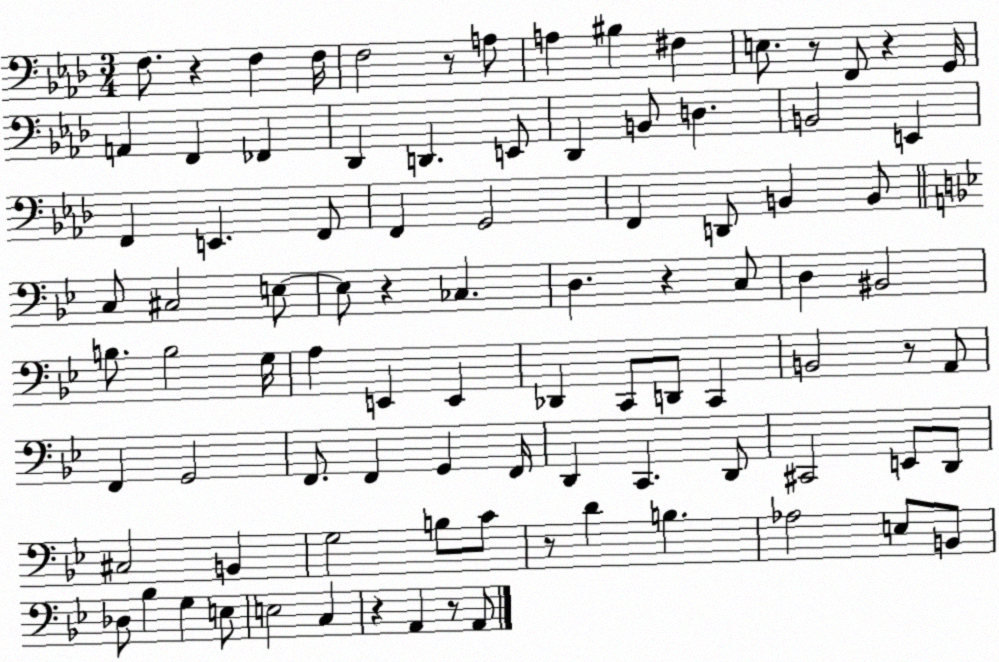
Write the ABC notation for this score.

X:1
T:
M:3/4
L:1/8
K:Ab clef=bass
F,3/2 z2 F,2 F,/2 | F,4 z =A, | =A,2 ^B,2 ^F,2 | =E,3/2 z F,, z2 G,,/2 |
=A,,2 F,,2 _F,,2 | D,,2 =D,,3 =E,, | D,,2 =B,, =D,3 | =B,,4 =E,,2 |
F,,2 =E,,3 F,, | F,,2 G,,4 | F,,2 =D,, =B,,2 =B,, ||
K:Bb clef=bass
C, ^C,4 =E,- | =E, z2 _C,3 | D,3 z2 C, | D,2 ^B,,4 |
=B,3/2 =B,4 G,/2 | A,2 =E,,2 =E,,2 | _D,,2 C,, =D,, C,,2 | =B,,4 z A,, |
F,,2 G,,4 | F,,3/2 F,,2 G,,2 F,,/2 | D,,2 C,,3 D,, | ^C,,4 =E,, D,, |
^C,4 =B,,2 | G,4 =B, C | z D2 =B,3 | _A,4 =E, =B,, |
_D, B,2 G,2 =E, | =E,4 C,2 | z2 A,,2 z A,, |]